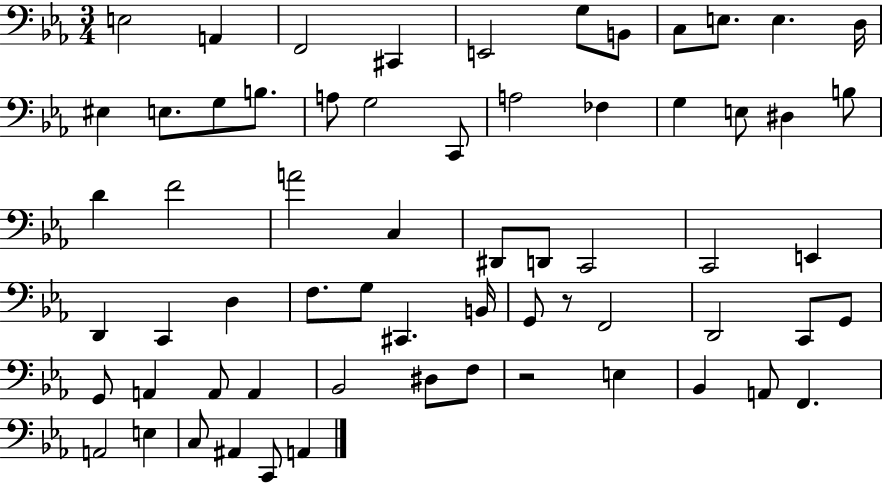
{
  \clef bass
  \numericTimeSignature
  \time 3/4
  \key ees \major
  e2 a,4 | f,2 cis,4 | e,2 g8 b,8 | c8 e8. e4. d16 | \break eis4 e8. g8 b8. | a8 g2 c,8 | a2 fes4 | g4 e8 dis4 b8 | \break d'4 f'2 | a'2 c4 | dis,8 d,8 c,2 | c,2 e,4 | \break d,4 c,4 d4 | f8. g8 cis,4. b,16 | g,8 r8 f,2 | d,2 c,8 g,8 | \break g,8 a,4 a,8 a,4 | bes,2 dis8 f8 | r2 e4 | bes,4 a,8 f,4. | \break a,2 e4 | c8 ais,4 c,8 a,4 | \bar "|."
}